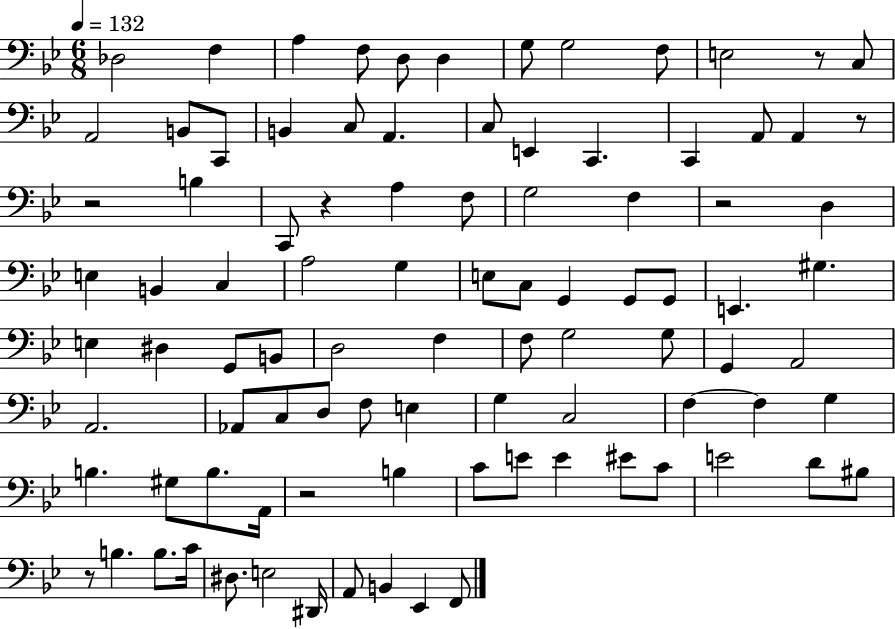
Db3/h F3/q A3/q F3/e D3/e D3/q G3/e G3/h F3/e E3/h R/e C3/e A2/h B2/e C2/e B2/q C3/e A2/q. C3/e E2/q C2/q. C2/q A2/e A2/q R/e R/h B3/q C2/e R/q A3/q F3/e G3/h F3/q R/h D3/q E3/q B2/q C3/q A3/h G3/q E3/e C3/e G2/q G2/e G2/e E2/q. G#3/q. E3/q D#3/q G2/e B2/e D3/h F3/q F3/e G3/h G3/e G2/q A2/h A2/h. Ab2/e C3/e D3/e F3/e E3/q G3/q C3/h F3/q F3/q G3/q B3/q. G#3/e B3/e. A2/s R/h B3/q C4/e E4/e E4/q E#4/e C4/e E4/h D4/e B#3/e R/e B3/q. B3/e. C4/s D#3/e. E3/h D#2/s A2/e B2/q Eb2/q F2/e